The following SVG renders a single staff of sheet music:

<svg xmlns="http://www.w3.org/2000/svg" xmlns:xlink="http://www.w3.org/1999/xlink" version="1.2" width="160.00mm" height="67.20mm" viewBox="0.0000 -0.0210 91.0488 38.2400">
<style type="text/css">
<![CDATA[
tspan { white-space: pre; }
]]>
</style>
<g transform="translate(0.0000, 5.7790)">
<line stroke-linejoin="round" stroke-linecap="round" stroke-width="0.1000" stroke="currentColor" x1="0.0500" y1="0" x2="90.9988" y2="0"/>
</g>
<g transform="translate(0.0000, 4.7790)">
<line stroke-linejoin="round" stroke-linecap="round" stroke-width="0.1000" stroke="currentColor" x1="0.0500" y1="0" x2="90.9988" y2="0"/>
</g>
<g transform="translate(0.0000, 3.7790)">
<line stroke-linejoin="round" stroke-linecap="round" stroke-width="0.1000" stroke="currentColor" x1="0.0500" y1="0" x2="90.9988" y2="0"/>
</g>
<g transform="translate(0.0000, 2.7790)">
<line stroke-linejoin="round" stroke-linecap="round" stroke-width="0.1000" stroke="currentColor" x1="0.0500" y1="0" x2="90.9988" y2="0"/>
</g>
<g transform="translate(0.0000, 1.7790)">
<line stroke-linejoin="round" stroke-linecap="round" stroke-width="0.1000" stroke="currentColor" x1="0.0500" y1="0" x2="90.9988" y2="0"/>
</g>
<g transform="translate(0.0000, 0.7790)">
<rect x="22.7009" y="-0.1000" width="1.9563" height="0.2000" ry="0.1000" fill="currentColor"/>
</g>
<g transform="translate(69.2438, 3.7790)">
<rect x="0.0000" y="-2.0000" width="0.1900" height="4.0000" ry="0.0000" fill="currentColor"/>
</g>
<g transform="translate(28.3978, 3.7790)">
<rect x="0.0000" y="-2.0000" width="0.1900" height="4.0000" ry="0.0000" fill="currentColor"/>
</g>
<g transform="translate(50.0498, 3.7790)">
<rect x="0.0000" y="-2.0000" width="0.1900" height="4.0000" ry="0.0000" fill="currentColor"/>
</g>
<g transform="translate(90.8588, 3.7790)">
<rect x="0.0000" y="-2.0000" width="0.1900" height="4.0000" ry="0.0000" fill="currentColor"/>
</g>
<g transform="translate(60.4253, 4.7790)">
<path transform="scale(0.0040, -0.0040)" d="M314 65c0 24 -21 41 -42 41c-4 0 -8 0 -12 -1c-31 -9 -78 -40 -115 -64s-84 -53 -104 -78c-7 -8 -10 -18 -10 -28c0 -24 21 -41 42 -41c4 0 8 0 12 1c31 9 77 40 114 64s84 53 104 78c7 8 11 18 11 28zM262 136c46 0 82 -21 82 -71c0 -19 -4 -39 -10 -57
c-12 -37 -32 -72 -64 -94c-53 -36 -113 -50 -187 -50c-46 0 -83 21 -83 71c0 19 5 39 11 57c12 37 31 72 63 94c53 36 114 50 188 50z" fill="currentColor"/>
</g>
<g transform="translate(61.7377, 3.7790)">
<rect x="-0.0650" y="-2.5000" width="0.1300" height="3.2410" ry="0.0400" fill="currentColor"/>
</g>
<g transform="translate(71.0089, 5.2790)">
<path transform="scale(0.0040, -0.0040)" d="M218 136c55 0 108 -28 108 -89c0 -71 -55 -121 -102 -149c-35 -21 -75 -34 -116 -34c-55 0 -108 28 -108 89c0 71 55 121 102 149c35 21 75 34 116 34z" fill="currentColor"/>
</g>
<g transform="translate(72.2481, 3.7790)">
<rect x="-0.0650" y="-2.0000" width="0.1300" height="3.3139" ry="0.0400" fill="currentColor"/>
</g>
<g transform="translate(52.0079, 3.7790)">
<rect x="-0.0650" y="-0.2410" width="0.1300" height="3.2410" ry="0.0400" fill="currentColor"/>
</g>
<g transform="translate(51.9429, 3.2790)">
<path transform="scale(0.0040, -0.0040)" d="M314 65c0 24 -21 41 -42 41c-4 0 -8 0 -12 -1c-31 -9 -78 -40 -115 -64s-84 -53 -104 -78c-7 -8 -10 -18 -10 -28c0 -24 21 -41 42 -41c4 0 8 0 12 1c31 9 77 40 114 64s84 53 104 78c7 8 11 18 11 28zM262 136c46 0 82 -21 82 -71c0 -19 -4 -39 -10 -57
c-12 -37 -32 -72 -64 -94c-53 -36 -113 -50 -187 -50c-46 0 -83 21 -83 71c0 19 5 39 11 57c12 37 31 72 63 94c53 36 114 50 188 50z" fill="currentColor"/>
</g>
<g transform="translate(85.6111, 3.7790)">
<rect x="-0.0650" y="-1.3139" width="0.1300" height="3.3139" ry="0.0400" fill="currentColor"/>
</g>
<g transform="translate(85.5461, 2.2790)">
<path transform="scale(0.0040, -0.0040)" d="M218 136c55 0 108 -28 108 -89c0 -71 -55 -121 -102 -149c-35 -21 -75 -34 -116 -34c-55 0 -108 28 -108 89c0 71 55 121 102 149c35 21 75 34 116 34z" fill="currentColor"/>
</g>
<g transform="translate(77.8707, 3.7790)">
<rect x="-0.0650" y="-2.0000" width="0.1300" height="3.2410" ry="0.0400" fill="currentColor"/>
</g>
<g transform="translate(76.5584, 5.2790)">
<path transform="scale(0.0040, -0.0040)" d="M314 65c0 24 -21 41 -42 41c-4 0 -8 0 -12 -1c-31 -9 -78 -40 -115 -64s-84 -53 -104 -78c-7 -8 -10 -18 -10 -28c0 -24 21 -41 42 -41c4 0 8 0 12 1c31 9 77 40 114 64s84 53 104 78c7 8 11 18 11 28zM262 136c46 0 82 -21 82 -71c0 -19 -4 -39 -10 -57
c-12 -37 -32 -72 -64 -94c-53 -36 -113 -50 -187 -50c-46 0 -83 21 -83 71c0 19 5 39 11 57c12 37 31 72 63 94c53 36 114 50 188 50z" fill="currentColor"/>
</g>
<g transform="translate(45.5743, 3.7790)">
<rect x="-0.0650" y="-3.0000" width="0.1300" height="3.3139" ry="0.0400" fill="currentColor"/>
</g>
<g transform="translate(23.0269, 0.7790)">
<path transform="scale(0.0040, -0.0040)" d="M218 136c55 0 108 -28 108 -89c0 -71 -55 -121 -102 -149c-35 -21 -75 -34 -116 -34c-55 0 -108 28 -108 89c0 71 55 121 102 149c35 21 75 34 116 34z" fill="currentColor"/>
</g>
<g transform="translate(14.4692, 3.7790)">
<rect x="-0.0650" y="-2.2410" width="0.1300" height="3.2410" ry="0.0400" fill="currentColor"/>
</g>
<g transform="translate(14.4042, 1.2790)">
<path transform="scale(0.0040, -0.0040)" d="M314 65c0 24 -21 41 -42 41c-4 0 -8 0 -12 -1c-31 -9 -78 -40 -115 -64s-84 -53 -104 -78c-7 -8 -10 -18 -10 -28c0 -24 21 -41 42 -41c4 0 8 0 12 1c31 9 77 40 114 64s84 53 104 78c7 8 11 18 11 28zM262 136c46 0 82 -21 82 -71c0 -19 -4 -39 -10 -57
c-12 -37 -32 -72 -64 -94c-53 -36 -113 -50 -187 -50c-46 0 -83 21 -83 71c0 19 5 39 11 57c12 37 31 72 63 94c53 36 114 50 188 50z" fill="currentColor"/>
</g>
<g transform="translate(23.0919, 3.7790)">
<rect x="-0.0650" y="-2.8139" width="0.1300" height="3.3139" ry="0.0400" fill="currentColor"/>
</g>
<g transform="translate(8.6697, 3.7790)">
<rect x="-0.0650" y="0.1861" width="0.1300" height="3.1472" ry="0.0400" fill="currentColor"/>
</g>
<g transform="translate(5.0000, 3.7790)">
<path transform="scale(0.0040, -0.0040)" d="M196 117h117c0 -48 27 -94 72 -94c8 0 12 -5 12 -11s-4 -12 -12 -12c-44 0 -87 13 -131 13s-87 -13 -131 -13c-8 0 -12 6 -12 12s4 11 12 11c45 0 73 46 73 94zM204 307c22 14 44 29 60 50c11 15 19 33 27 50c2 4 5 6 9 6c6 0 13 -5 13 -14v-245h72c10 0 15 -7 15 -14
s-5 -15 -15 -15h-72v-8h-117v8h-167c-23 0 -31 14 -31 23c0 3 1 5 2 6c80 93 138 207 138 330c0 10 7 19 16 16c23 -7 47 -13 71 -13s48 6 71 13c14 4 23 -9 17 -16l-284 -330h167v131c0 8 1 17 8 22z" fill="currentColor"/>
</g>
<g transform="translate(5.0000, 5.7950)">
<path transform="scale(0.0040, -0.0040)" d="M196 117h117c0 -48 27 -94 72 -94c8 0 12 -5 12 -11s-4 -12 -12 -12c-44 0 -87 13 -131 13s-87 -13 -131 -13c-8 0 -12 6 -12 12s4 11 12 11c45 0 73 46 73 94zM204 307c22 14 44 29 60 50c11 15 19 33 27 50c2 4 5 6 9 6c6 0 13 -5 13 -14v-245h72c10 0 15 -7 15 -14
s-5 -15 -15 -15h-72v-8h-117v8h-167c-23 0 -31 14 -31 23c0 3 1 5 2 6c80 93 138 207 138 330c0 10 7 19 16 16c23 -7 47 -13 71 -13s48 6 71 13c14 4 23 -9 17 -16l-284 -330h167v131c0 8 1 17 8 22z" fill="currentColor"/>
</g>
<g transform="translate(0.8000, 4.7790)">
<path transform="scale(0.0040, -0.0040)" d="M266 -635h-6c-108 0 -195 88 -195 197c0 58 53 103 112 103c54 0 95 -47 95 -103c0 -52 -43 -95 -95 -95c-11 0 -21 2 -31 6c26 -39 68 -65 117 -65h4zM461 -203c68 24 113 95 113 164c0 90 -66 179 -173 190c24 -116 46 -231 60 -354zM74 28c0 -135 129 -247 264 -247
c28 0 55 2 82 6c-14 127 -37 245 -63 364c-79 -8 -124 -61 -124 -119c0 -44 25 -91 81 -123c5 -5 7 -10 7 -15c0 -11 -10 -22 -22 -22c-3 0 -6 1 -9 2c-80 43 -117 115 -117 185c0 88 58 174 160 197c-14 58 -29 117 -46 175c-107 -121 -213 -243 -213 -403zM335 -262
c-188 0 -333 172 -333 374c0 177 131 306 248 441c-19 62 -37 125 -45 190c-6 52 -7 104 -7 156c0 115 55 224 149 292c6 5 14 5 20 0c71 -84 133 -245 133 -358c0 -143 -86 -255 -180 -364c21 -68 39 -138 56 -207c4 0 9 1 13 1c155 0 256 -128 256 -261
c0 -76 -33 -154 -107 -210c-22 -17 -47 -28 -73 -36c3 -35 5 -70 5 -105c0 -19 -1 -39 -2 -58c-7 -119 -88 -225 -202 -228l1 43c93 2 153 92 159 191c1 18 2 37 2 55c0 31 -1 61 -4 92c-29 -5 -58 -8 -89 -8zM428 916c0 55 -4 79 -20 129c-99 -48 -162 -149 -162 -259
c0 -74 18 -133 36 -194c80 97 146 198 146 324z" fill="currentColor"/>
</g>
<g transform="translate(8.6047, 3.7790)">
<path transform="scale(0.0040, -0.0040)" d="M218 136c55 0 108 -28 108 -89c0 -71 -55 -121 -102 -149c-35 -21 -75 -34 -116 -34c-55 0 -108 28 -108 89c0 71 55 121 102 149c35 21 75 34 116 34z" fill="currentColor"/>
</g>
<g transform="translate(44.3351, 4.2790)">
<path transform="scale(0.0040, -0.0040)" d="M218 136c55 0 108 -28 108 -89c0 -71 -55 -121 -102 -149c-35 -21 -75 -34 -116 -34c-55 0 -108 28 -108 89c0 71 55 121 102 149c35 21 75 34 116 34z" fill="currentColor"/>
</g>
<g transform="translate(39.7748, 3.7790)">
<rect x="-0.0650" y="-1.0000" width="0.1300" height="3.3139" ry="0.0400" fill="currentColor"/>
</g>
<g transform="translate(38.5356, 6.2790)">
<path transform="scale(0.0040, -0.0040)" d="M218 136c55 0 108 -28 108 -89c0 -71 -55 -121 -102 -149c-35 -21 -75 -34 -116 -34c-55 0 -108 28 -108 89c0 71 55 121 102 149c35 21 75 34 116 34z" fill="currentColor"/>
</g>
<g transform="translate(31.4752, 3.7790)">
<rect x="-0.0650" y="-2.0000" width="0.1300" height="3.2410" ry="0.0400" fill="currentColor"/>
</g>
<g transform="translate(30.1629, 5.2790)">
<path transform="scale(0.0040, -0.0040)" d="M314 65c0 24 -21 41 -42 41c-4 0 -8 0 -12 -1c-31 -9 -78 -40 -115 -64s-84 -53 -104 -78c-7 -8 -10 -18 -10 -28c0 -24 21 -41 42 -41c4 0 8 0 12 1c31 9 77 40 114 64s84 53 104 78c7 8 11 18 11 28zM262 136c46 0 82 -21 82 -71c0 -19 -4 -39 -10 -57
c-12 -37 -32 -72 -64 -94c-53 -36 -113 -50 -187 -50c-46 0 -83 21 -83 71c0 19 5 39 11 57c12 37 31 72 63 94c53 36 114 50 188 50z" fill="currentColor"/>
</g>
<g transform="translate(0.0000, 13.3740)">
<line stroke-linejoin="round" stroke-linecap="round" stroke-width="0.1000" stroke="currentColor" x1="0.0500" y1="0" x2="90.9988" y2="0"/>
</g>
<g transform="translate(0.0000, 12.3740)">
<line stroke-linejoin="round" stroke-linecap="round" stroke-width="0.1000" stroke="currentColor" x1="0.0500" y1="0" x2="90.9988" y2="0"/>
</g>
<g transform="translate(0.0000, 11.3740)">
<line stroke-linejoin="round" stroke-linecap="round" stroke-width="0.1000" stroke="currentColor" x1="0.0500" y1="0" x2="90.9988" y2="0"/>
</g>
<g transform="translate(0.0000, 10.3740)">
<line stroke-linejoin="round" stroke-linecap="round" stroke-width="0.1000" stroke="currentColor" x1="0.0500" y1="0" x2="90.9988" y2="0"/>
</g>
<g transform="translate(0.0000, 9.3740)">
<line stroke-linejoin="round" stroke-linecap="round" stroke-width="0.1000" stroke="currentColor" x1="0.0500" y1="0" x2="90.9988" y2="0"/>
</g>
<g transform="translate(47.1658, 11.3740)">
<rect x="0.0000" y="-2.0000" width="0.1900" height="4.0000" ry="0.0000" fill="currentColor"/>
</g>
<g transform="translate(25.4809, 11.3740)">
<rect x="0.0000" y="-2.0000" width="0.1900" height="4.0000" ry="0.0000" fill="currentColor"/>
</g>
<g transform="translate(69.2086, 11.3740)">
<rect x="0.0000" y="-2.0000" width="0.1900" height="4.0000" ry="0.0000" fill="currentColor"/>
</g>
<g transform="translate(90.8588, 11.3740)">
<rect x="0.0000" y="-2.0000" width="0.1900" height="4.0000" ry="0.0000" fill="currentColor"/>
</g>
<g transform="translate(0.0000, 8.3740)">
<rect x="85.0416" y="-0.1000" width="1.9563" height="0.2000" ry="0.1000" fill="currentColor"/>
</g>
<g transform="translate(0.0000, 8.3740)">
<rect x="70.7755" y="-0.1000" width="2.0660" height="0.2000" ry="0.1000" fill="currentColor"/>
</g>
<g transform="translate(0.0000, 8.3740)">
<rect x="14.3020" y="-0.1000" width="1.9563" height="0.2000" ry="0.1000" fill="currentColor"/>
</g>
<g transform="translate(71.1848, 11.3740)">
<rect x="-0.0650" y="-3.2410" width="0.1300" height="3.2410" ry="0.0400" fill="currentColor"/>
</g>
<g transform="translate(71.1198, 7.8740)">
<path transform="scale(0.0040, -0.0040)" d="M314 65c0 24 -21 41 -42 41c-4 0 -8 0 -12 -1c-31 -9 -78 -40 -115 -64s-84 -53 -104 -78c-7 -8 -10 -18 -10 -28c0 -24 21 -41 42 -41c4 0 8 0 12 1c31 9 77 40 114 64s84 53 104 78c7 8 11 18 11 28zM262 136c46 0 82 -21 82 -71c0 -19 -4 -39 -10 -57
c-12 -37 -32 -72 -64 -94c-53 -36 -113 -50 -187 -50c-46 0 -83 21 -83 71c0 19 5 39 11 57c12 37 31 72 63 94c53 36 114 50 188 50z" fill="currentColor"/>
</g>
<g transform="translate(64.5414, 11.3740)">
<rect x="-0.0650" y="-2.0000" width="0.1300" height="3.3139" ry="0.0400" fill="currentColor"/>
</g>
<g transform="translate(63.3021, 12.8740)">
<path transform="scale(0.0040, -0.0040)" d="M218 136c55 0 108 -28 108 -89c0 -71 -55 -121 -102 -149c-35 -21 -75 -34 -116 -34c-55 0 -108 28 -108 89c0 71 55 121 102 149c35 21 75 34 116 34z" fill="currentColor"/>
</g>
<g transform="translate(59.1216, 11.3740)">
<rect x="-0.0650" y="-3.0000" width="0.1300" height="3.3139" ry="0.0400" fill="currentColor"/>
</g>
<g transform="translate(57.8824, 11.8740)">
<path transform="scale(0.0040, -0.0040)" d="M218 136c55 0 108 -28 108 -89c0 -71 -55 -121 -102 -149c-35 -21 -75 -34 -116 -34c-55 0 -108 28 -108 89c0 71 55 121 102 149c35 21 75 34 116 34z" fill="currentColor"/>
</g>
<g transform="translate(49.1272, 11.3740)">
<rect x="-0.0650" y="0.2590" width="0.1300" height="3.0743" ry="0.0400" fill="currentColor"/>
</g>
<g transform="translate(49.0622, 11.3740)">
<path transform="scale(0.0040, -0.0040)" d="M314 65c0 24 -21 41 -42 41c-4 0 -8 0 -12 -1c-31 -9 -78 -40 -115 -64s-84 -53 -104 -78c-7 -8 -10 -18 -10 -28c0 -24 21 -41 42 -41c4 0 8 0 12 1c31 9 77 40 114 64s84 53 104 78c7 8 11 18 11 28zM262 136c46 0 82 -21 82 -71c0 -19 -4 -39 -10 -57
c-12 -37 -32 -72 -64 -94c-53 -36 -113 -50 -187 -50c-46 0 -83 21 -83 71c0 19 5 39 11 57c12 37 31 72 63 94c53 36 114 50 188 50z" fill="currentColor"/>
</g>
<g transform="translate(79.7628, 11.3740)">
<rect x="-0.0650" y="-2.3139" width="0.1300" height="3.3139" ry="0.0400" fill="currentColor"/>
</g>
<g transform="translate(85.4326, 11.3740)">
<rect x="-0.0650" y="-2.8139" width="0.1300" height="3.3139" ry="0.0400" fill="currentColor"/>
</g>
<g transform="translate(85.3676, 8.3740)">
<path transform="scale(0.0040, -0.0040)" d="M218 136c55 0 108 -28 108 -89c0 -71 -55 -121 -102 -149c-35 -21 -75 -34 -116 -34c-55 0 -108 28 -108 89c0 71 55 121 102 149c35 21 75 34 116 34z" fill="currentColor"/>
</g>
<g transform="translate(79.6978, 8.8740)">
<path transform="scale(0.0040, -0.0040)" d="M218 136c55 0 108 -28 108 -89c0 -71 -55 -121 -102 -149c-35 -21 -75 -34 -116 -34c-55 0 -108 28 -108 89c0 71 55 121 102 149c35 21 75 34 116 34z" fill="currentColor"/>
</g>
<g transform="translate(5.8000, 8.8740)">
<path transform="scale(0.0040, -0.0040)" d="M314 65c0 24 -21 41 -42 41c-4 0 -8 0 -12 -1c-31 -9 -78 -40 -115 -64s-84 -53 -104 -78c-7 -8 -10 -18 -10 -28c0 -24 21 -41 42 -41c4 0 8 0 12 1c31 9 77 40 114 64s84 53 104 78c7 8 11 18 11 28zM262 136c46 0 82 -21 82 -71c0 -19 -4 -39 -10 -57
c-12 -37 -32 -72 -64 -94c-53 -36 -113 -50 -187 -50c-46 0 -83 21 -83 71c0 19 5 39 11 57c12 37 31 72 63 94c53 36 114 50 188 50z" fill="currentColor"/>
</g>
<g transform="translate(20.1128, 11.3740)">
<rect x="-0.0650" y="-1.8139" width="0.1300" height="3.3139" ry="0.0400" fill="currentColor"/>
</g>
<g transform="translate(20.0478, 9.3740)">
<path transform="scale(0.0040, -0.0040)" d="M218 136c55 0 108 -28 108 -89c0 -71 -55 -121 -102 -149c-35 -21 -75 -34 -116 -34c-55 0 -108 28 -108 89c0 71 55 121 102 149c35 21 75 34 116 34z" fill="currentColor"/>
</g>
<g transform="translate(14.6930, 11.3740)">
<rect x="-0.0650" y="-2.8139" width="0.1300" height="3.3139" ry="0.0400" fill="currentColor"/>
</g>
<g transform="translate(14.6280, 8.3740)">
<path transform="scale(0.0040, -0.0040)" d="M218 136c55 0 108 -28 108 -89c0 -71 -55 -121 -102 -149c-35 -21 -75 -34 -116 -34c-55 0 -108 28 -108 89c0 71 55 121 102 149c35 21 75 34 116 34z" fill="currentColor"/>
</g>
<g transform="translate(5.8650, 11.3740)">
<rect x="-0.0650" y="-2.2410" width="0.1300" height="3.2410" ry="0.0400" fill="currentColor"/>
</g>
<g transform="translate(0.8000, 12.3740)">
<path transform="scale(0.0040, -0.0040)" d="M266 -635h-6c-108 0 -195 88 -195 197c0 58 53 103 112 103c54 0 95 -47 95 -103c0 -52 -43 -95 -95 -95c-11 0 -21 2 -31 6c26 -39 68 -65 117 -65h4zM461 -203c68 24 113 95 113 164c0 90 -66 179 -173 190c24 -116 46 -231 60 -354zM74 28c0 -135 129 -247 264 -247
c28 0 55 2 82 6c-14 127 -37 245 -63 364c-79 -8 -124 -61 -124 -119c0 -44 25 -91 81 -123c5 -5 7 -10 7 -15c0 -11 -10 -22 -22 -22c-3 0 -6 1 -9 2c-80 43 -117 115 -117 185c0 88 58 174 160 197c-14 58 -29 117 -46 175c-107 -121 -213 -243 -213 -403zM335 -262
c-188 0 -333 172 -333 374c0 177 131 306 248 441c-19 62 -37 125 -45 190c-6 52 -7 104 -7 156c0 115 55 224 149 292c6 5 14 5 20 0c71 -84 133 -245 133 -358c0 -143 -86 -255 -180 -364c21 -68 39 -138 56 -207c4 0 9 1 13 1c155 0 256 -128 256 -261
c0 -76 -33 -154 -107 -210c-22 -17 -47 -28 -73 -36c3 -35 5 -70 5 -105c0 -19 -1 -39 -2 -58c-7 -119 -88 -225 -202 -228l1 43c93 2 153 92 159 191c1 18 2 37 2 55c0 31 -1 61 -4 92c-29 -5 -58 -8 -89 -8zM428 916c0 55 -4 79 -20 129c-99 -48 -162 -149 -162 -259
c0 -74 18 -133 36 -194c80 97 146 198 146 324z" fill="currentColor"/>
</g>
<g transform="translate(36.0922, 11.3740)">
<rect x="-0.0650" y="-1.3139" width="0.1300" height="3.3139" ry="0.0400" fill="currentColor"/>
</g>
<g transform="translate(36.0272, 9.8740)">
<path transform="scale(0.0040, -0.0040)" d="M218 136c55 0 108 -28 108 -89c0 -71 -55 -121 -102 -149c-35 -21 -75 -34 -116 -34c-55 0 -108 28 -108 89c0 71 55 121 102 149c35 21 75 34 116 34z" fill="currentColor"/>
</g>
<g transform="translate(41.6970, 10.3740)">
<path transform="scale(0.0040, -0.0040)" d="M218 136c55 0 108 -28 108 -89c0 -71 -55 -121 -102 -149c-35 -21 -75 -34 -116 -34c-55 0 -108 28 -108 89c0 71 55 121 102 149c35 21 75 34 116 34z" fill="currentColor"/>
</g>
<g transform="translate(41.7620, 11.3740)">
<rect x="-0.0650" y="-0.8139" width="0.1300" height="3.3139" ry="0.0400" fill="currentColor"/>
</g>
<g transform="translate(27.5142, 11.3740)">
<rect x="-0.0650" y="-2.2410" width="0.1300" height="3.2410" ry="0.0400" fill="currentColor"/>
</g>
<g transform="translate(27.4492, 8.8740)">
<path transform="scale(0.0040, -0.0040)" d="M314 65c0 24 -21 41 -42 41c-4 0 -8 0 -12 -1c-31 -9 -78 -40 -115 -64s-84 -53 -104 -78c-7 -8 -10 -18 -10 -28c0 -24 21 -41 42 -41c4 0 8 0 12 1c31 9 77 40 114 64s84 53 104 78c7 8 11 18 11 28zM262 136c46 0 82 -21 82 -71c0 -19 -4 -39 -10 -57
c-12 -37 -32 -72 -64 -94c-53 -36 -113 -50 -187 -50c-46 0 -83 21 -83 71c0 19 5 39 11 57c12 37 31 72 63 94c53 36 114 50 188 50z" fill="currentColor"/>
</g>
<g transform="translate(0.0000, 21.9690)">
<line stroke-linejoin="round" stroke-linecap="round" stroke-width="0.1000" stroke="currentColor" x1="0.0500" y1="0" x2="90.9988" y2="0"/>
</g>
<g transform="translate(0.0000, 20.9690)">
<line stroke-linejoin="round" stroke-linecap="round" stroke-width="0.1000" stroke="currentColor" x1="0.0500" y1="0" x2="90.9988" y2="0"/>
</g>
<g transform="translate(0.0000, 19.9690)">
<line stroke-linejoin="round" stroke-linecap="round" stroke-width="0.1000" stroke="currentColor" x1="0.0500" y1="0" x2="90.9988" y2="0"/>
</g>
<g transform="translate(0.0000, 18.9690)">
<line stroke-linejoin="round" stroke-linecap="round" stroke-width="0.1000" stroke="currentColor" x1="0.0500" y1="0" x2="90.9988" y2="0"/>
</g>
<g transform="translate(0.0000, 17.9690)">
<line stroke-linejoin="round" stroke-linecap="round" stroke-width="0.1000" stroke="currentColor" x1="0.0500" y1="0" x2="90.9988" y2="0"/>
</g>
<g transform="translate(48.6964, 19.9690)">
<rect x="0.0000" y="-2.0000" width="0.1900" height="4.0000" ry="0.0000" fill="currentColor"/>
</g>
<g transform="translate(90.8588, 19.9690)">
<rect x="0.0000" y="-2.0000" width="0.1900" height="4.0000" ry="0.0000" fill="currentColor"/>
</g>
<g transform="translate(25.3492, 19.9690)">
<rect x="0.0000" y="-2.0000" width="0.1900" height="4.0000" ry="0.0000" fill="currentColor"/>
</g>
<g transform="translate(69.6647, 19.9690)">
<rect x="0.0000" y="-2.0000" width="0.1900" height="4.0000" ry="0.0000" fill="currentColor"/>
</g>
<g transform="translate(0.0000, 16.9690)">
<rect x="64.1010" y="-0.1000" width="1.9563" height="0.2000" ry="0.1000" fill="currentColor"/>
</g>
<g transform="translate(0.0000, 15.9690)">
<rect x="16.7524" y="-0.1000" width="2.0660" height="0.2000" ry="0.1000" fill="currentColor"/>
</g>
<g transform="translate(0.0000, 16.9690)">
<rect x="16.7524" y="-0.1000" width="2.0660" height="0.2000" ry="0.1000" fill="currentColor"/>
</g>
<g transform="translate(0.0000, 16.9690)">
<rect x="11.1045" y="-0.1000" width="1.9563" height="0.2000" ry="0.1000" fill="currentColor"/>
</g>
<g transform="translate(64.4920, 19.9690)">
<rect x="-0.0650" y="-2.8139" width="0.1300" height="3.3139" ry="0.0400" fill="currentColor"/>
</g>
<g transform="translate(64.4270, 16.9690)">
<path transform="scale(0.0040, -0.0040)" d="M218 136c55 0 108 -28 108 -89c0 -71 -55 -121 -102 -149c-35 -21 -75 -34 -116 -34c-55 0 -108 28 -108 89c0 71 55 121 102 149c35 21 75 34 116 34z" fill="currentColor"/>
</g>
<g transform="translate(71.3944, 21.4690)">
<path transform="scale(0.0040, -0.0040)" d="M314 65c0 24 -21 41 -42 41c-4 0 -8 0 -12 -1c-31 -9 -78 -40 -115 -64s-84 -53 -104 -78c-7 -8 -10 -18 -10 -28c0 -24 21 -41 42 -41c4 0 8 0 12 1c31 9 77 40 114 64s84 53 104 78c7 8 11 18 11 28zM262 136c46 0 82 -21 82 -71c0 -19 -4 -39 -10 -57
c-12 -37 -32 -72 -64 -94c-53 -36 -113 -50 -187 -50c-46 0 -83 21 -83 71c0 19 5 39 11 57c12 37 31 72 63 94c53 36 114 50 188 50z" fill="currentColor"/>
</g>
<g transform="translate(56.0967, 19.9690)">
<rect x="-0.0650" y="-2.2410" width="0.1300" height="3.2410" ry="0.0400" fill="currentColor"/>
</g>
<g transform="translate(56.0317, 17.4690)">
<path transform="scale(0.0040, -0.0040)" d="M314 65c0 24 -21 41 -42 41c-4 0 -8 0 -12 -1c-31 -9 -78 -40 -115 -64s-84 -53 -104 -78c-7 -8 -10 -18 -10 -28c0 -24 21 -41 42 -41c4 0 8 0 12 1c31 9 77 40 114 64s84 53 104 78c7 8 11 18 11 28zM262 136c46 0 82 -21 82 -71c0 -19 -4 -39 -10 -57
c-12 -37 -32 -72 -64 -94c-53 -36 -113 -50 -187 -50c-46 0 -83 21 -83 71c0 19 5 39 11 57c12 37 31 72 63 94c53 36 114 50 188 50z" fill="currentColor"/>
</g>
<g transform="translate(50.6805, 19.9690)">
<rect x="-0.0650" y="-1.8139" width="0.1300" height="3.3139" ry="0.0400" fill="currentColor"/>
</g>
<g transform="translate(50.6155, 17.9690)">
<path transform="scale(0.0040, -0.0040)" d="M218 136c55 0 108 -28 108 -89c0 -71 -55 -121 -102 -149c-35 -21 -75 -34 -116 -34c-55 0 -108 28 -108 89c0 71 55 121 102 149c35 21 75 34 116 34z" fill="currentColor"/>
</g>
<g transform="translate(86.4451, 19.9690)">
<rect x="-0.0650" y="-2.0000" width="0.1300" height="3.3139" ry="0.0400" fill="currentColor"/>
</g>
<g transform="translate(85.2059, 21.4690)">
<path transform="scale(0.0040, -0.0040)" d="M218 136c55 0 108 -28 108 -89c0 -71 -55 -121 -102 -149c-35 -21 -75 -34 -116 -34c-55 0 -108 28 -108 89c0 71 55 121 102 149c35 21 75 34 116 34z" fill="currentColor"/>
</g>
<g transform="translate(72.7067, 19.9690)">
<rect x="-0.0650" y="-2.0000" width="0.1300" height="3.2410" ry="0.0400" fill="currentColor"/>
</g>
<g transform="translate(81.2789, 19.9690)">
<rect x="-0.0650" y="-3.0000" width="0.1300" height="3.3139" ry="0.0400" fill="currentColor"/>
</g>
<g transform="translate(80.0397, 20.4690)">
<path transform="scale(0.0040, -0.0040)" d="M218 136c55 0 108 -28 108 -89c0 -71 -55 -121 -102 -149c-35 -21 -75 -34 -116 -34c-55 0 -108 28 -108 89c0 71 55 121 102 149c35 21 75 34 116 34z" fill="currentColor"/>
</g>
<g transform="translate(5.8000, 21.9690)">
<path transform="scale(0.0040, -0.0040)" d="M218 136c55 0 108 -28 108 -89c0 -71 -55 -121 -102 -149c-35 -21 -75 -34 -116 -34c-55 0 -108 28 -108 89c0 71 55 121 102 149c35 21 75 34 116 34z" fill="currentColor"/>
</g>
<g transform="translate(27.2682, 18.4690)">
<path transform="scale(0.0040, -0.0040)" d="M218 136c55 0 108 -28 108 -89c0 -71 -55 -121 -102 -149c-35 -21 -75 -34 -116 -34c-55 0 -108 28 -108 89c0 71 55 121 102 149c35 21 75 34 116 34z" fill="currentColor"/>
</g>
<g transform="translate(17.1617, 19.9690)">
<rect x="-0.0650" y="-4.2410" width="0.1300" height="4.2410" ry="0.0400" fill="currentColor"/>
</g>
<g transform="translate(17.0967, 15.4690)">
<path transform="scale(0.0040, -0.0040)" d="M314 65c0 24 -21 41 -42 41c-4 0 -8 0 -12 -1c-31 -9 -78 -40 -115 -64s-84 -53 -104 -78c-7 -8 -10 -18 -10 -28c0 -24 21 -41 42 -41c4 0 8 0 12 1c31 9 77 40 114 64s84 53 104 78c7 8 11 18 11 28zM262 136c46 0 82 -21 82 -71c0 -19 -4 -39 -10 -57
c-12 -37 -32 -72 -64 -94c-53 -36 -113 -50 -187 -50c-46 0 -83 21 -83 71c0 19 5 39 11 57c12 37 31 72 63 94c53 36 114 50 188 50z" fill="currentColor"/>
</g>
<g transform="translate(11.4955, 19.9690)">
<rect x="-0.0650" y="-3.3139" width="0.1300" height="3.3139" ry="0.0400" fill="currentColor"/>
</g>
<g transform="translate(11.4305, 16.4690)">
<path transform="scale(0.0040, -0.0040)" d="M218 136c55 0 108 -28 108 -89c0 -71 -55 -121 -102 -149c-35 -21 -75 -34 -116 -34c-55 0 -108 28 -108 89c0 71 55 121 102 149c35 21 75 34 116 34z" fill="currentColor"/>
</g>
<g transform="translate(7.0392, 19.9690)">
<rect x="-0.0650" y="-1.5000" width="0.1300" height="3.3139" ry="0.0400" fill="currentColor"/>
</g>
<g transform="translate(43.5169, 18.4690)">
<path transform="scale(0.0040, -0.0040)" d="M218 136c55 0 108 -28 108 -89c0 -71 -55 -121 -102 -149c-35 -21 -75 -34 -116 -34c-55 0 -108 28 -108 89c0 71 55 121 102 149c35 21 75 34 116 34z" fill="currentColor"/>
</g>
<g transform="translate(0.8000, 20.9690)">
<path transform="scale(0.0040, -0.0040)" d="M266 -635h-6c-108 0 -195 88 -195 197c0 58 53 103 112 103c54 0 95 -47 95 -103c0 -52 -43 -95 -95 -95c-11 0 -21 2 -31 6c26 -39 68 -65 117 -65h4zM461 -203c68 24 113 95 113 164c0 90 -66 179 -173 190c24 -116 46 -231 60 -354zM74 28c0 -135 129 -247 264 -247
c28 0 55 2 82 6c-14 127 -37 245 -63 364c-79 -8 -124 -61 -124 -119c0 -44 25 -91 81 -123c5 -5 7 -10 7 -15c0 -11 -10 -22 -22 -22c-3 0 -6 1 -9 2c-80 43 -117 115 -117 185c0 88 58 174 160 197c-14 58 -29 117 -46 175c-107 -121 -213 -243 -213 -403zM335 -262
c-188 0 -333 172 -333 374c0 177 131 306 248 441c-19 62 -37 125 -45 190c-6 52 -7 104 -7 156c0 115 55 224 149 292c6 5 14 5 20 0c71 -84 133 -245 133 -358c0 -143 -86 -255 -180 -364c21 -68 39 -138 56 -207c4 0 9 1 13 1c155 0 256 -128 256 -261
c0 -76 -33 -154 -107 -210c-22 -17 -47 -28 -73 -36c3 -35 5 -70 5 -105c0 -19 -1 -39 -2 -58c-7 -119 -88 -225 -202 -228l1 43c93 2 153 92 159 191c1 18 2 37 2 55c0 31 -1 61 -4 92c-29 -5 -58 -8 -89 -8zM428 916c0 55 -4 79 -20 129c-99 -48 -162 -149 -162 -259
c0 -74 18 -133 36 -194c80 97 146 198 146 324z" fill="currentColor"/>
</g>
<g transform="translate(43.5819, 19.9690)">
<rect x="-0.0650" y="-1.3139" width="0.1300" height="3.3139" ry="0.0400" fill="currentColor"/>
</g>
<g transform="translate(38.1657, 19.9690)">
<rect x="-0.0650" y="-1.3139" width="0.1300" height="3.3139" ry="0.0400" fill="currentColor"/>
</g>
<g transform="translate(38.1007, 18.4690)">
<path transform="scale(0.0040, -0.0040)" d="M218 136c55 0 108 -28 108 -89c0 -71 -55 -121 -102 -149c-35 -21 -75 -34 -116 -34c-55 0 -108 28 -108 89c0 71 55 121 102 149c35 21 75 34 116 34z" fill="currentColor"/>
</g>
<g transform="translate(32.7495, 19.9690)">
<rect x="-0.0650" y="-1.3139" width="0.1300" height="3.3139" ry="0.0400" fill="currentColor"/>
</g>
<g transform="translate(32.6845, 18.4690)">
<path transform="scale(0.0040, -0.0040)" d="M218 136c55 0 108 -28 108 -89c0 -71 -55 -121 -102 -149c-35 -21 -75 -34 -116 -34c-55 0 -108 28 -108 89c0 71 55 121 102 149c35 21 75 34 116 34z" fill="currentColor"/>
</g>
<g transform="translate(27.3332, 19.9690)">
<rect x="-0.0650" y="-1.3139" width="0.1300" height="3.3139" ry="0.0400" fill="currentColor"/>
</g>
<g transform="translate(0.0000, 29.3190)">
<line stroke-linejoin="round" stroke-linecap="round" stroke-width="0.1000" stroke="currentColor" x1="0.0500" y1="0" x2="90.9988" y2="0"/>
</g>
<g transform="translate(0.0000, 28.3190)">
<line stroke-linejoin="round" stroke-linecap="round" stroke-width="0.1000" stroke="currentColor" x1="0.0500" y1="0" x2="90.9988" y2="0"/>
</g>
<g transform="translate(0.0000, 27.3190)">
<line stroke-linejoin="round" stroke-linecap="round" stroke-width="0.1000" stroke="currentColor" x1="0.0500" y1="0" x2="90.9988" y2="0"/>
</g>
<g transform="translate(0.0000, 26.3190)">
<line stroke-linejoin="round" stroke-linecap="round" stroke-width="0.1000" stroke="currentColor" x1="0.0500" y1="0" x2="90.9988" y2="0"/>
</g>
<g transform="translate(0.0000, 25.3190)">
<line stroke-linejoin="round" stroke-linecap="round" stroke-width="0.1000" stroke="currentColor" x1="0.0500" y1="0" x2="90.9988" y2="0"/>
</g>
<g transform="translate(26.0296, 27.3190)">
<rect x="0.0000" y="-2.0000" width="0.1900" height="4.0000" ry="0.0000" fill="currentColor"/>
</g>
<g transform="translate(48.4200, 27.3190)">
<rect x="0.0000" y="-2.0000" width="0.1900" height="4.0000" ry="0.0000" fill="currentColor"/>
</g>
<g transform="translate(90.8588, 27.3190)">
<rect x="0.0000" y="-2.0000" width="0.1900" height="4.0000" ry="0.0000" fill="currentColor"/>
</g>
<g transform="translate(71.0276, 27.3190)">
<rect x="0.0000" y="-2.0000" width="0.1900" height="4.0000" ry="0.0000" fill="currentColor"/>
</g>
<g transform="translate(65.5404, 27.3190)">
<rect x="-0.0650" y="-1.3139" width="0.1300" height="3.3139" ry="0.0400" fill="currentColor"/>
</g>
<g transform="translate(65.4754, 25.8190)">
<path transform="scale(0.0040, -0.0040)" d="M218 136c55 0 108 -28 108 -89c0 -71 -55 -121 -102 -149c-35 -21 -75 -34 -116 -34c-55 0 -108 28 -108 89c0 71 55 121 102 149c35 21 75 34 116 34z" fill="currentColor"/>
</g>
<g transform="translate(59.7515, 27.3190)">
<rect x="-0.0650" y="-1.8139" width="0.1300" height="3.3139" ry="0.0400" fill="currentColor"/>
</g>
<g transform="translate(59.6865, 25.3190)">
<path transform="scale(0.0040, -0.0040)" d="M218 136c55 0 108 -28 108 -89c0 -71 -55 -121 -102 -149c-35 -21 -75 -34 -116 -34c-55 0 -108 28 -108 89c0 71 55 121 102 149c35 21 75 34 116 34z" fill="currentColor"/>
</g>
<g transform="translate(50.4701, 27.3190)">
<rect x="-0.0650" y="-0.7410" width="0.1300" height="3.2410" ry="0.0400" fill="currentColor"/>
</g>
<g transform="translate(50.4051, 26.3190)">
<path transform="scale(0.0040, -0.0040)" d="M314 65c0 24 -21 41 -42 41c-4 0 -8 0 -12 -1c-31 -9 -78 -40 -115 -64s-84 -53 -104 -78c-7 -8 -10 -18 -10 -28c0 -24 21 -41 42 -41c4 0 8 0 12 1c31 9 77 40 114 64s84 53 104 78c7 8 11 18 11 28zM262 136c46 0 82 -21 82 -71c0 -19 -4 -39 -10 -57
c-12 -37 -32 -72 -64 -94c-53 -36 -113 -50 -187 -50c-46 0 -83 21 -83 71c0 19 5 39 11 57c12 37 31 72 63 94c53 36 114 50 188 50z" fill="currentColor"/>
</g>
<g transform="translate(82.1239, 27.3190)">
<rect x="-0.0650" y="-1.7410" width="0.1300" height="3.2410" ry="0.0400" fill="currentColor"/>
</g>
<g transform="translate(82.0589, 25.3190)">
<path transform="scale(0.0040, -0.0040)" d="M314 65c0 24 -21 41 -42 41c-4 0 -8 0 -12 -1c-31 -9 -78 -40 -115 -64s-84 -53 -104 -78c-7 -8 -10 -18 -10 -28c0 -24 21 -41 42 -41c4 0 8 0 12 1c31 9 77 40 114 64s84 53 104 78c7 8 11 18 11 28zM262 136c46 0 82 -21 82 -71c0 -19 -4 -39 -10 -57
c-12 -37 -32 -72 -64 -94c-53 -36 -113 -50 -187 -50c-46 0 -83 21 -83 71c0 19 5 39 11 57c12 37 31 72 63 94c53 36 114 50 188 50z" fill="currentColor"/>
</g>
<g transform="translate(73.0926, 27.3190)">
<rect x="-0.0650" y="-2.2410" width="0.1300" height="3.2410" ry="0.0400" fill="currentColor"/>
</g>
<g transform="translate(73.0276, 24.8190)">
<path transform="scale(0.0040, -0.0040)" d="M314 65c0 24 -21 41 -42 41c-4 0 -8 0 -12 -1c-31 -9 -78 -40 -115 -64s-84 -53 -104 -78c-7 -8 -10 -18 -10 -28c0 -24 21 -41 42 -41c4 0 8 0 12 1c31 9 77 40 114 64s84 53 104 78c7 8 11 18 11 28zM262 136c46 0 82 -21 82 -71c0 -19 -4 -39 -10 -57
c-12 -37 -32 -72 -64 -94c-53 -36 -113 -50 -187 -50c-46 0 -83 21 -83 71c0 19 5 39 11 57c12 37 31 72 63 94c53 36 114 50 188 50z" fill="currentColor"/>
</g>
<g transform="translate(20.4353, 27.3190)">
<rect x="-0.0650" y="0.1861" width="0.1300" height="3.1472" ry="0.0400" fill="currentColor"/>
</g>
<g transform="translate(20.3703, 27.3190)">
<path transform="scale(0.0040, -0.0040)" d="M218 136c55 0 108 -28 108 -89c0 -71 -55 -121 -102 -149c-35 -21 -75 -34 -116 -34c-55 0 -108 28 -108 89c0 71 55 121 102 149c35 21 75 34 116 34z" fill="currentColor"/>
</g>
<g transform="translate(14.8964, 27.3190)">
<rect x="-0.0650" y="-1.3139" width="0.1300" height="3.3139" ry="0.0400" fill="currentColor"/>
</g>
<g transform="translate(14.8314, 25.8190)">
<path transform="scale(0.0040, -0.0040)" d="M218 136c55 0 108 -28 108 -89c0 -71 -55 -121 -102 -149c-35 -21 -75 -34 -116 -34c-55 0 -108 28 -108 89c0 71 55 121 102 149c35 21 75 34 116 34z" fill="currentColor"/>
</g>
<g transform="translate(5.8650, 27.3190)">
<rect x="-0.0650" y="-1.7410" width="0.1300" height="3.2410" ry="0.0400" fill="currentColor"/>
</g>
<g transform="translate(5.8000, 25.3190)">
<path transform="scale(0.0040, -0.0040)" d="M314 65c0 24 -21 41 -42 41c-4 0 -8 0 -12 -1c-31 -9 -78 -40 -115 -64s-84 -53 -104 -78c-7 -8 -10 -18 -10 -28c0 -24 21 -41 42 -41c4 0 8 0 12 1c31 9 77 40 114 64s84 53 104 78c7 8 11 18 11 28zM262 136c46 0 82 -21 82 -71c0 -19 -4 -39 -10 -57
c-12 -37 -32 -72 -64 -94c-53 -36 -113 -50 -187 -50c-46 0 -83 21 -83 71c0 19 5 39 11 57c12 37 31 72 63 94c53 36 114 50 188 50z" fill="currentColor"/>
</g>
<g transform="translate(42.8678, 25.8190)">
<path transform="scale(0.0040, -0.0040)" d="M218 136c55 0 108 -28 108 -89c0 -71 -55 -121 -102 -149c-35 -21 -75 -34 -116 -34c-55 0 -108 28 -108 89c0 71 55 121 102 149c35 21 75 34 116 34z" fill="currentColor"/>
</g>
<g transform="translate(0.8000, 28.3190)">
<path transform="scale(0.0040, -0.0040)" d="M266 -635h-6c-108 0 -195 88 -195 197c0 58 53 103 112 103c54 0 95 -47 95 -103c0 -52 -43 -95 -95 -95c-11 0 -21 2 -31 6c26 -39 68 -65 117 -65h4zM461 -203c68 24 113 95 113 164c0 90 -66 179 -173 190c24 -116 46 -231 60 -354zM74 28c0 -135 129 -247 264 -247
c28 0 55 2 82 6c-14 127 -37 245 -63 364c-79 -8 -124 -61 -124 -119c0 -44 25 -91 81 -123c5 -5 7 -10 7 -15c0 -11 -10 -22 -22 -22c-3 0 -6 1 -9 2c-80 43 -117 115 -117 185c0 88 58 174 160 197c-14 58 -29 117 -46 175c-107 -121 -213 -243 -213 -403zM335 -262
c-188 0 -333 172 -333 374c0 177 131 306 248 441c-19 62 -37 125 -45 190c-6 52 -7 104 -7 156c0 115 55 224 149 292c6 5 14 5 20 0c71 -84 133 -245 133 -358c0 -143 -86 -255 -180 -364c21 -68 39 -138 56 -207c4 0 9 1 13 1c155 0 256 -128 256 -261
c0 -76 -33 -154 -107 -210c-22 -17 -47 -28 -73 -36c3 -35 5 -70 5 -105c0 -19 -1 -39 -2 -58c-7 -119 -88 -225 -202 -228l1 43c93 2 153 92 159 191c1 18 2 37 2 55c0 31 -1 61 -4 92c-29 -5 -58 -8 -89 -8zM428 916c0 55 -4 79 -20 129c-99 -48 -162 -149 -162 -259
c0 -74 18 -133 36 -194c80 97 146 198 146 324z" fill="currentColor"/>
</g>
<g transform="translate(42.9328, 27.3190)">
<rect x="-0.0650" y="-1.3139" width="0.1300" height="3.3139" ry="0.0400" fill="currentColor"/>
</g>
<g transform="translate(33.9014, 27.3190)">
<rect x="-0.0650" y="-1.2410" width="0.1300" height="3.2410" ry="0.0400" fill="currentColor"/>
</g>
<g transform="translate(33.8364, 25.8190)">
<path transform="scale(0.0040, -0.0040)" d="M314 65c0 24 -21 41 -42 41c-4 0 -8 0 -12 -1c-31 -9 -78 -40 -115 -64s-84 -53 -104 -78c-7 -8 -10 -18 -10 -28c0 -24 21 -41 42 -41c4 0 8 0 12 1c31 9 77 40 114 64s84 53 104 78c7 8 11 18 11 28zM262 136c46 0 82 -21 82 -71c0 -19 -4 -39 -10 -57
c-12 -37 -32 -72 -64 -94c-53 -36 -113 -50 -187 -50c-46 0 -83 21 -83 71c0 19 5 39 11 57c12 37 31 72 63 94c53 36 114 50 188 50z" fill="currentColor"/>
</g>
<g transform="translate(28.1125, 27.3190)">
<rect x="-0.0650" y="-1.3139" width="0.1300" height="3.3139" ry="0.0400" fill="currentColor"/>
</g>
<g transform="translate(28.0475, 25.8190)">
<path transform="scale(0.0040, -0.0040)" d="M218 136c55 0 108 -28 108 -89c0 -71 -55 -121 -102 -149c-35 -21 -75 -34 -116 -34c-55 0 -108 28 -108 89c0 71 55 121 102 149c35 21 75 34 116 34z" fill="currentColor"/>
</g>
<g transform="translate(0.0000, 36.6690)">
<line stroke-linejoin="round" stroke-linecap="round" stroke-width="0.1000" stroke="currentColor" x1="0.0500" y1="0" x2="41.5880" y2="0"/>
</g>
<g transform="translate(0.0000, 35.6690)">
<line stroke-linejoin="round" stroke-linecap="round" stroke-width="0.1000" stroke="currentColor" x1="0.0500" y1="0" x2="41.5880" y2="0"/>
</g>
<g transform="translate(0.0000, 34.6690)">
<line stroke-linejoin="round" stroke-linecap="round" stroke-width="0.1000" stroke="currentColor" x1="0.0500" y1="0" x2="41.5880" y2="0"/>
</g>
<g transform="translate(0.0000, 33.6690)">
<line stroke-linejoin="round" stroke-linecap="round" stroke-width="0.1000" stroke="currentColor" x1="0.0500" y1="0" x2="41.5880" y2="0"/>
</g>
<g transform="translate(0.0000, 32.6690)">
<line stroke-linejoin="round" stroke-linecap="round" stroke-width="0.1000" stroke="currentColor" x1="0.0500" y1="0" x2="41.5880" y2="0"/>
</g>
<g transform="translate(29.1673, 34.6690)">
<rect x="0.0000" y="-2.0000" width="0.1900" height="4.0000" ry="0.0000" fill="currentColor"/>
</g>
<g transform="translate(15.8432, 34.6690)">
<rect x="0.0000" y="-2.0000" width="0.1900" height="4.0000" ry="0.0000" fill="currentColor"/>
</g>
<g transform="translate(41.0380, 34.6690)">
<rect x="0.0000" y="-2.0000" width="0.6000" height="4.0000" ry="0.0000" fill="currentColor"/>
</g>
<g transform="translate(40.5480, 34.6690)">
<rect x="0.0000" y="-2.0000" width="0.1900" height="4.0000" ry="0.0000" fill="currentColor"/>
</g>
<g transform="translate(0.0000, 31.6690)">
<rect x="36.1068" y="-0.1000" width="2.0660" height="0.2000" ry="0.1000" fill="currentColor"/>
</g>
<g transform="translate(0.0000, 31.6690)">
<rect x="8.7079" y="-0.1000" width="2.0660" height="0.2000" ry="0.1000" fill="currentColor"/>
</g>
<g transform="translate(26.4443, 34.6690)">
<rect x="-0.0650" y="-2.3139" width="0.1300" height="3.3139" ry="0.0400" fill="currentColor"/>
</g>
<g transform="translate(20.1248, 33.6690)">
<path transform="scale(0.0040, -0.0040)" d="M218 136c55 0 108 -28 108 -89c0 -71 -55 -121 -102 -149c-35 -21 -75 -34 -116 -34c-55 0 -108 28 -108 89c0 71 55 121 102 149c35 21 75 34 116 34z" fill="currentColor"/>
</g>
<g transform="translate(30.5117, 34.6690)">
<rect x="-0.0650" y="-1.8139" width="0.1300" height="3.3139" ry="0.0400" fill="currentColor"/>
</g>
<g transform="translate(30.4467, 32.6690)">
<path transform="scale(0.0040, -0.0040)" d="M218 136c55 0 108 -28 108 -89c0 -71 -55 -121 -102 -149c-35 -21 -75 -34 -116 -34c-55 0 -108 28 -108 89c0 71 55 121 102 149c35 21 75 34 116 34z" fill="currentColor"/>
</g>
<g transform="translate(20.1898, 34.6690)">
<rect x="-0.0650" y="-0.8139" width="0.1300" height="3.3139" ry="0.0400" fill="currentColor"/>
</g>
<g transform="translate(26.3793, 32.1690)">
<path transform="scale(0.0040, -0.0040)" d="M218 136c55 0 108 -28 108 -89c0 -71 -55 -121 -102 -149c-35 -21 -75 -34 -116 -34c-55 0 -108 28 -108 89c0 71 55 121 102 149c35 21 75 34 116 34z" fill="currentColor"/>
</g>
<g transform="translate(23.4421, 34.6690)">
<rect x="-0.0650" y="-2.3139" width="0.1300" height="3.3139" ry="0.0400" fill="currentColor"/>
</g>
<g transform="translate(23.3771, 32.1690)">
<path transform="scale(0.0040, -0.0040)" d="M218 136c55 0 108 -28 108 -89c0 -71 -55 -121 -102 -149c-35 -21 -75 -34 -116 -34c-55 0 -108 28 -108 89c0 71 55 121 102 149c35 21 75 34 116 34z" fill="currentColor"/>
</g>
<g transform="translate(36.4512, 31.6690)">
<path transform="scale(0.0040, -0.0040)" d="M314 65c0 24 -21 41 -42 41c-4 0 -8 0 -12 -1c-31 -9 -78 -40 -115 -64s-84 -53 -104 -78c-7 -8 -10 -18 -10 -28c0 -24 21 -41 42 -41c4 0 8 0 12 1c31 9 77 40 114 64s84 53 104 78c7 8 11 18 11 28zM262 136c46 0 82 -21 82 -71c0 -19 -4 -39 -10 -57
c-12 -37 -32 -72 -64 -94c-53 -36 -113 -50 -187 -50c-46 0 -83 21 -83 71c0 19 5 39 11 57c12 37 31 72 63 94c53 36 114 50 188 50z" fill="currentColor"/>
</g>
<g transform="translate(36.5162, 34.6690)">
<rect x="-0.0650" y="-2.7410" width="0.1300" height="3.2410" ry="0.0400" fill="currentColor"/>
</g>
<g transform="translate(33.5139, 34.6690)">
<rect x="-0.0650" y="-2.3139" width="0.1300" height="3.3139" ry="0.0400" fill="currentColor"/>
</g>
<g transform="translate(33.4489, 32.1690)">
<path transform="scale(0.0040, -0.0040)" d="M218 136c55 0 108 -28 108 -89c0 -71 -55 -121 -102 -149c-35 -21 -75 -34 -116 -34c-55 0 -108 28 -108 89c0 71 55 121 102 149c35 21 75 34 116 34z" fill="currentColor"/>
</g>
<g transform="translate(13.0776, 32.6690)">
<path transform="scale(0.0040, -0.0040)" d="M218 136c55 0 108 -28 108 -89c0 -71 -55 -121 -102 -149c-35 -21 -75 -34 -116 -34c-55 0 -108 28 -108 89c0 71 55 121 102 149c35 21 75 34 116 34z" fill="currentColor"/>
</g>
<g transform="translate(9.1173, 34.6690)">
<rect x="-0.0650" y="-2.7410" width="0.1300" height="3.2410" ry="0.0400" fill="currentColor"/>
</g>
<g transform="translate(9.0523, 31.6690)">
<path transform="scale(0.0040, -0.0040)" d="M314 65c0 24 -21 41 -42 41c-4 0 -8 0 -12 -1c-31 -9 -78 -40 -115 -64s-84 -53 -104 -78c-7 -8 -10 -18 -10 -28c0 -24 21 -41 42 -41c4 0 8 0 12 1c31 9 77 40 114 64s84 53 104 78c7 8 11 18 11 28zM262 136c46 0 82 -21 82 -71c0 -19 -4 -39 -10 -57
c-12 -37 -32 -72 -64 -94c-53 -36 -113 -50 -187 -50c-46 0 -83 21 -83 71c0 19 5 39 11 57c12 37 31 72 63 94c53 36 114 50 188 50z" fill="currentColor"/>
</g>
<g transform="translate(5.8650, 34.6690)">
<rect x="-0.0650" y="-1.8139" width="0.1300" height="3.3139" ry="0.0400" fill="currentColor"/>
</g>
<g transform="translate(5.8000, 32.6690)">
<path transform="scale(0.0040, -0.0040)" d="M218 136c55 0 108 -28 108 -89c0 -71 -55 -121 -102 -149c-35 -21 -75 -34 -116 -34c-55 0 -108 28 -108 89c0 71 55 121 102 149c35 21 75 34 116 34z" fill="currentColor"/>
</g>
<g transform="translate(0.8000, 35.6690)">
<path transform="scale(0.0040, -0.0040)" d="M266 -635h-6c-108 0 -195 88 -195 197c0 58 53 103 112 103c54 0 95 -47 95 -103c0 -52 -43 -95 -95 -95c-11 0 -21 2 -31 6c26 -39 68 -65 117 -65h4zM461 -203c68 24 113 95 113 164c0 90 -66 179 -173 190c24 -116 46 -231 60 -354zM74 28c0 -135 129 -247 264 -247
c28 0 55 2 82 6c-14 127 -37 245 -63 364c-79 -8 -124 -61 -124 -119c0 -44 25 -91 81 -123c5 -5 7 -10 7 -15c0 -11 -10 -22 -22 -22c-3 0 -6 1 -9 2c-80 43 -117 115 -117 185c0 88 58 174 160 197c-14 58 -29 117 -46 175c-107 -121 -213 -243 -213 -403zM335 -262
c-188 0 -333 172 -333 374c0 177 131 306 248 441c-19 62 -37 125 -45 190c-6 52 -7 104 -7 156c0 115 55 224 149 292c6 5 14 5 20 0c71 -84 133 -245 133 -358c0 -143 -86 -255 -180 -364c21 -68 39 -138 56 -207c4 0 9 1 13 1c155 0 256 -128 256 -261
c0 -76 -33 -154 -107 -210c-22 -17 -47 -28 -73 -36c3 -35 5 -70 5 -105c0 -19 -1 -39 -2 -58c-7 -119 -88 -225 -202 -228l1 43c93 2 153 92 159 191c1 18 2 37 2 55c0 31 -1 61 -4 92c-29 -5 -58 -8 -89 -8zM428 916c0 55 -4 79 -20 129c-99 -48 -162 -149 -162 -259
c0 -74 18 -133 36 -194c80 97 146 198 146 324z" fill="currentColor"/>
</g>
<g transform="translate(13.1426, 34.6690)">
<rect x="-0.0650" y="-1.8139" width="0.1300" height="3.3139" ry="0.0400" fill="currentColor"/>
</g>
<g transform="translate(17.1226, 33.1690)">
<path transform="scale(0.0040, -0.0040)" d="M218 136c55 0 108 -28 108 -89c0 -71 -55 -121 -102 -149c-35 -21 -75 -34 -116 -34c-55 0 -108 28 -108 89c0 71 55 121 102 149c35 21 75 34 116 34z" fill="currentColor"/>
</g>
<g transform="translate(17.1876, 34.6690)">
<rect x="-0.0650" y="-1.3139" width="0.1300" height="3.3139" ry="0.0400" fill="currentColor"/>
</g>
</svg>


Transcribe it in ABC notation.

X:1
T:
M:4/4
L:1/8
K:C
B2 g4 a2 | F4 D2 A2 | c4 G4 | F2 F4 e2 |
g4 a2 f2 | g4 e2 d2 | B4 A2 F2 | b4 g2 a2 |
E2 b2 d'4 | e2 e2 e2 e2 | f2 g4 a2 | F4 A2 F2 |
f4 e2 B2 | e2 e4 e2 | d4 f2 e2 | g4 f4 |
f2 a4 f2 | e2 d2 g2 g2 | f2 g2 a4 |]